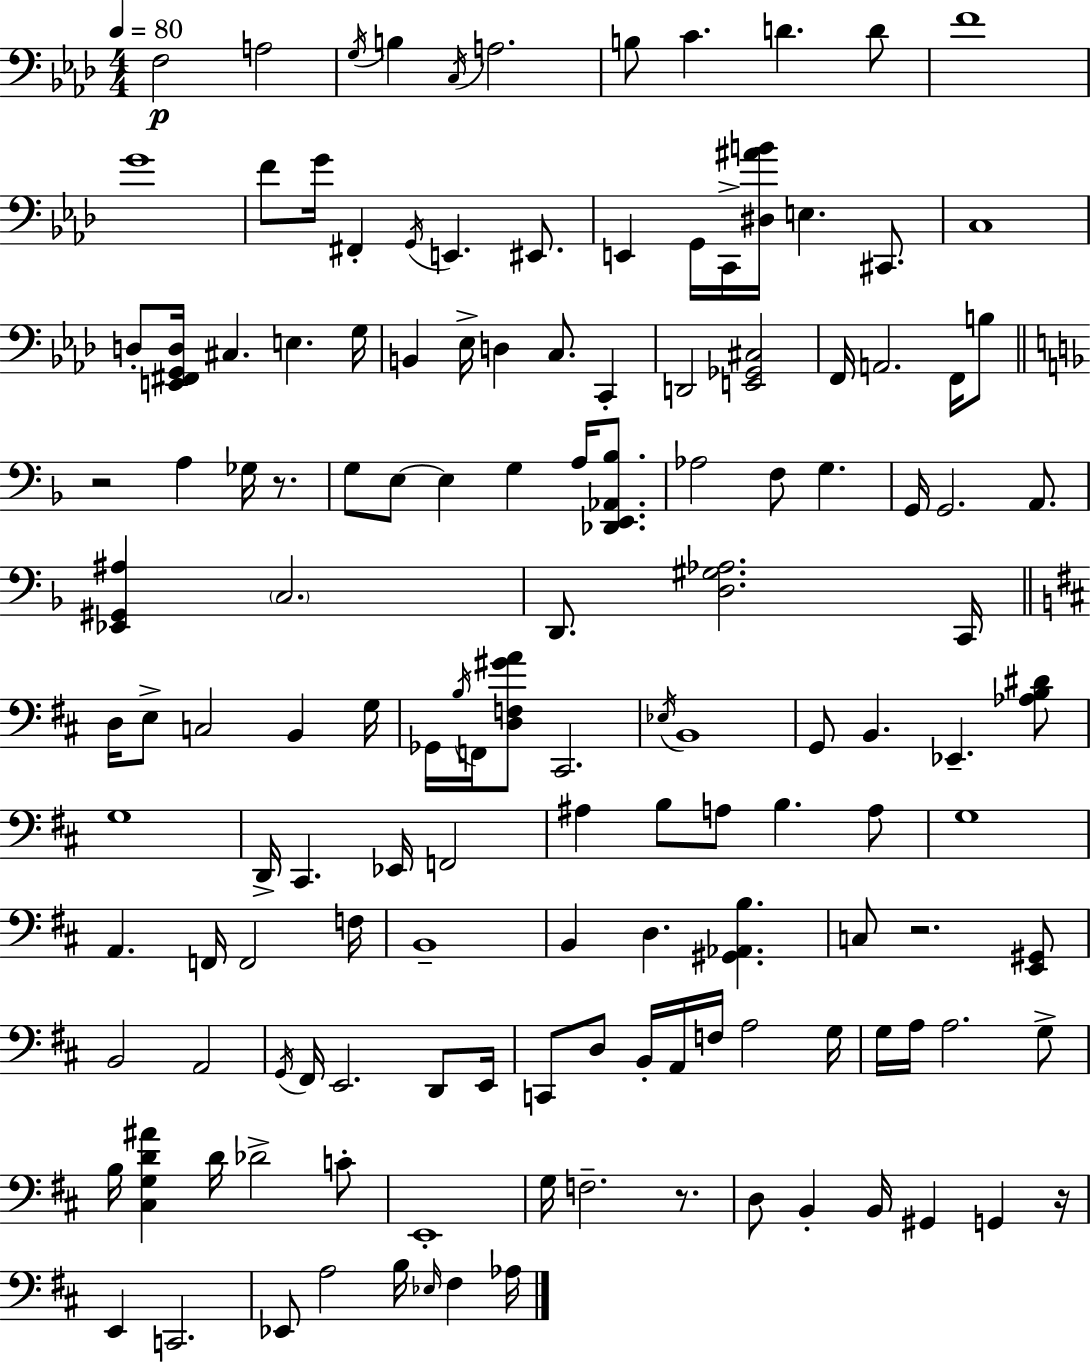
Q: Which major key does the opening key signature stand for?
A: Ab major